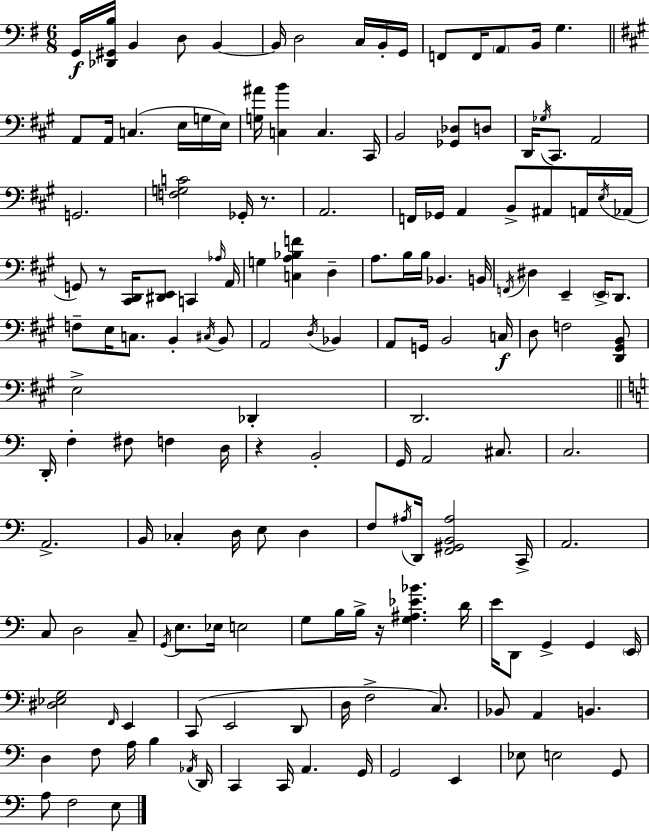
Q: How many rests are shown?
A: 4